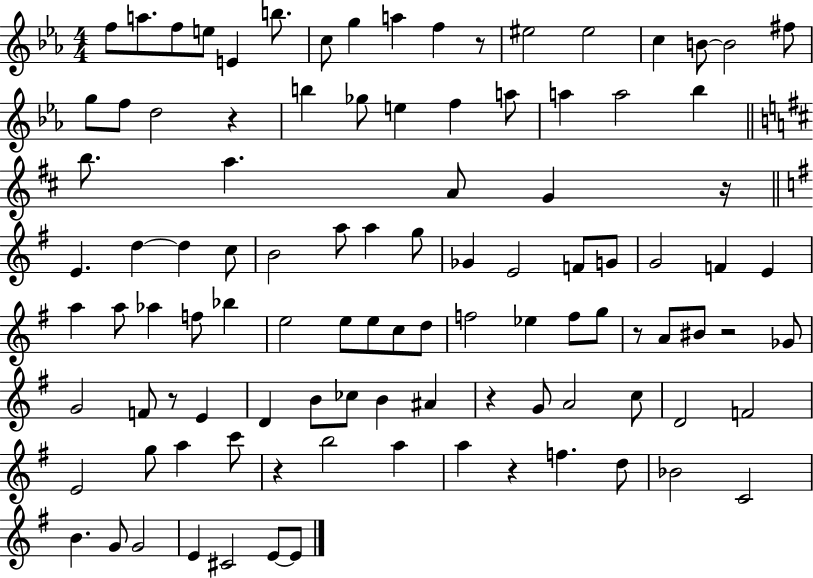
{
  \clef treble
  \numericTimeSignature
  \time 4/4
  \key ees \major
  f''8 a''8. f''8 e''8 e'4 b''8. | c''8 g''4 a''4 f''4 r8 | eis''2 eis''2 | c''4 b'8~ b'2 fis''8 | \break g''8 f''8 d''2 r4 | b''4 ges''8 e''4 f''4 a''8 | a''4 a''2 bes''4 | \bar "||" \break \key d \major b''8. a''4. a'8 g'4 r16 | \bar "||" \break \key g \major e'4. d''4~ d''4 c''8 | b'2 a''8 a''4 g''8 | ges'4 e'2 f'8 g'8 | g'2 f'4 e'4 | \break a''4 a''8 aes''4 f''8 bes''4 | e''2 e''8 e''8 c''8 d''8 | f''2 ees''4 f''8 g''8 | r8 a'8 bis'8 r2 ges'8 | \break g'2 f'8 r8 e'4 | d'4 b'8 ces''8 b'4 ais'4 | r4 g'8 a'2 c''8 | d'2 f'2 | \break e'2 g''8 a''4 c'''8 | r4 b''2 a''4 | a''4 r4 f''4. d''8 | bes'2 c'2 | \break b'4. g'8 g'2 | e'4 cis'2 e'8~ e'8 | \bar "|."
}